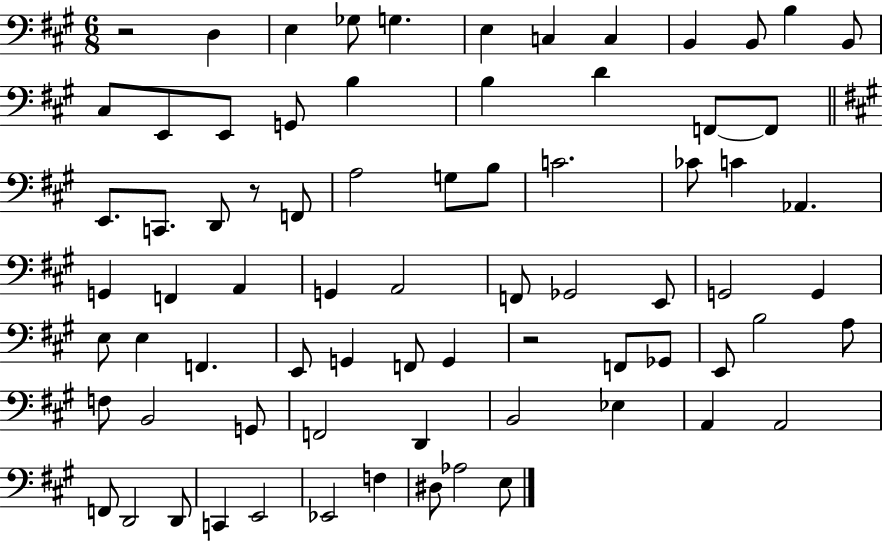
X:1
T:
M:6/8
L:1/8
K:A clef=bass
z4 D,2 | E,2 _G, =G,3 | E,2 =C,2 =C,2 | B,,2 B,, B,2 B,, |
C, E,, E,, =G,, B,2 | B,2 D2 =F,,- =F,, ||
K:A clef=bass
E,,3/2 =C,,3/2 D,, z =F,, | A,4 =G, B, | =C6 | _C =C2 _A,,3 |
=G,,2 =F,,2 A,,2 | =G,,2 A,,4 | =F,, _G,,4 E,, | =G,,4 =G,,2 |
E, E,2 =F,,3 | E,, =G,,2 =F,, =G,,2 | z4 =F,, _G,, | E,, B,4 A, |
=F, B,,4 =G,, | =F,,4 D,,2 | B,,4 _E,2 | A,,2 A,,4 |
=F,, D,,4 D,, | =C,,2 E,,4 | _E,,4 =F,2 | ^D, _A,4 E, |]